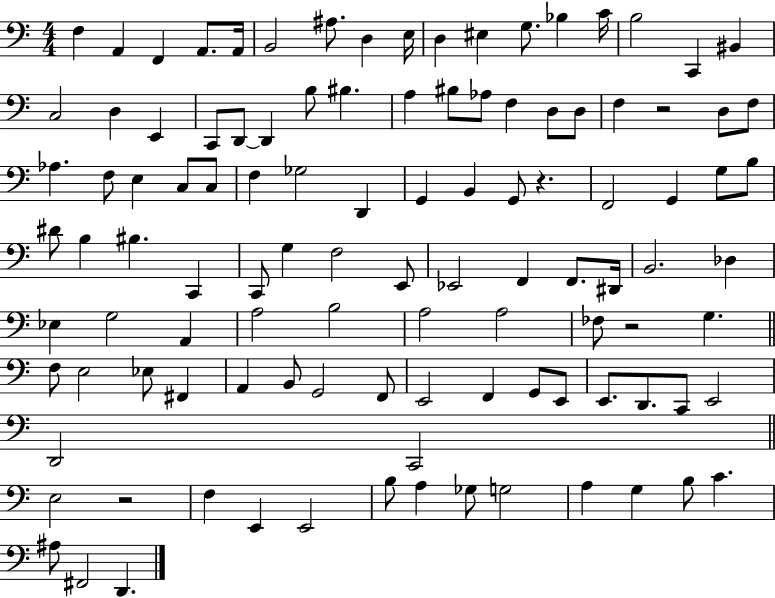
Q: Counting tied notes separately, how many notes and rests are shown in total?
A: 109